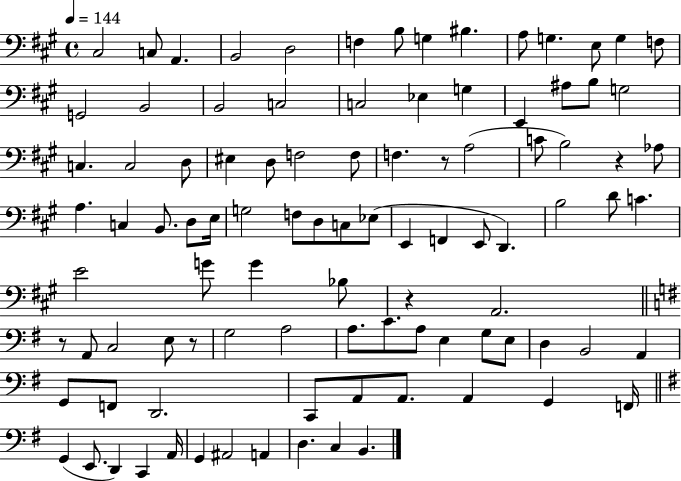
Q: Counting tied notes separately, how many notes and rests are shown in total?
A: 98